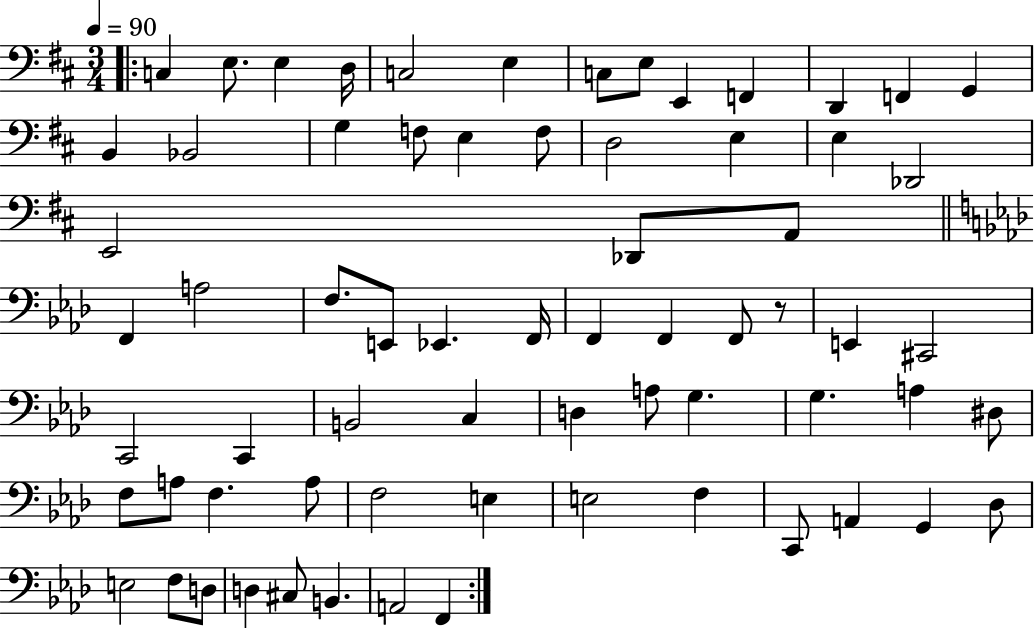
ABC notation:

X:1
T:
M:3/4
L:1/8
Q:1/4=90
K:D clef=bass
|: =C,2 E,3/2 E,2 D,/2 | =C,4 E,2 | =C, E, E,,2 =F,,2 | D,,2 =F,,2 G,,2 |
B,,2 _B,,4 | G,2 =F, E,2 =F, | D,4 E,2 | E,2 _D,,4 |
E,,4 _D,, A,, ||
K:Ab clef=bass
F,,2 =A,4 | F,3/2 =E,, _E,,3 F,,/2 | F,,2 F,,2 F,, z | =E,,2 ^C,,4 |
C,,4 C,,2 | =B,,4 C,2 | =D,2 =A, G,3 | G,3 =A,2 ^D, |
F, =A, F,3 =A, | F,4 =E,2 | =E,4 F,2 | C,, =A,,2 G,,2 D, |
=E,4 F, =D, | =D,2 ^C, =B,,3 | =A,,4 F,,2 :|